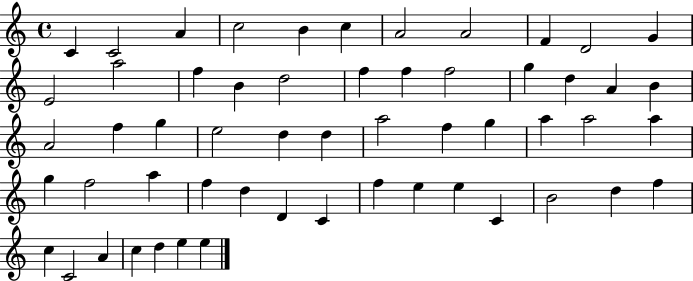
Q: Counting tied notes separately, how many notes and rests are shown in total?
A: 56